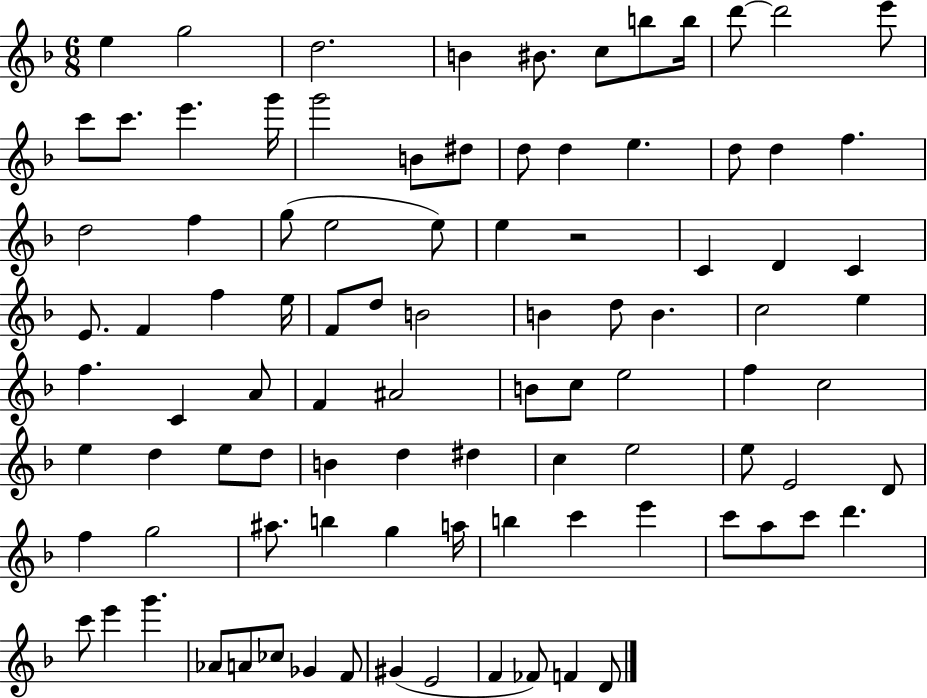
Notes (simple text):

E5/q G5/h D5/h. B4/q B#4/e. C5/e B5/e B5/s D6/e D6/h E6/e C6/e C6/e. E6/q. G6/s G6/h B4/e D#5/e D5/e D5/q E5/q. D5/e D5/q F5/q. D5/h F5/q G5/e E5/h E5/e E5/q R/h C4/q D4/q C4/q E4/e. F4/q F5/q E5/s F4/e D5/e B4/h B4/q D5/e B4/q. C5/h E5/q F5/q. C4/q A4/e F4/q A#4/h B4/e C5/e E5/h F5/q C5/h E5/q D5/q E5/e D5/e B4/q D5/q D#5/q C5/q E5/h E5/e E4/h D4/e F5/q G5/h A#5/e. B5/q G5/q A5/s B5/q C6/q E6/q C6/e A5/e C6/e D6/q. C6/e E6/q G6/q. Ab4/e A4/e Cb5/e Gb4/q F4/e G#4/q E4/h F4/q Fb4/e F4/q D4/e